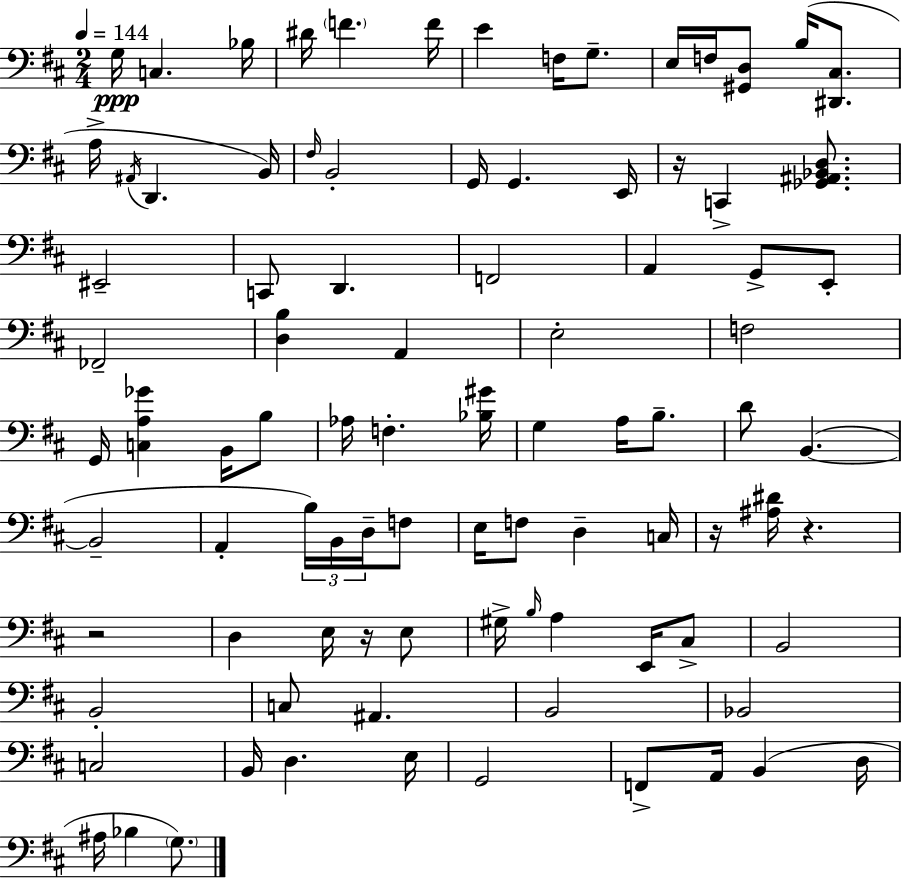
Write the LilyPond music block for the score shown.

{
  \clef bass
  \numericTimeSignature
  \time 2/4
  \key d \major
  \tempo 4 = 144
  g16\ppp c4. bes16 | dis'16 \parenthesize f'4. f'16 | e'4 f16 g8.-- | e16 f16 <gis, d>8 b16( <dis, cis>8. | \break a16-> \acciaccatura { ais,16 } d,4. b,16) | \grace { fis16 } b,2-. | g,16 g,4. e,16 | r16 c,4-> <ges, ais, bes, d>8. | \break eis,2-- | c,8 d,4. | f,2 | a,4 g,8-> e,8-. | \break fes,2-- | <d b>4 a,4 | e2-. | f2 | \break g,16 <c a ges'>4 b,16 b8 | aes16 f4.-. <bes gis'>16 | g4 a16 b8.-- | d'8 b,4.~( | \break b,2-- | a,4-. \tuplet 3/2 { b16) b,16 d16-- } f8 | e16 f8 d4-- c16 | r16 <ais dis'>16 r4. | \break r2 | d4 e16 r16 e8 | gis16-> \grace { b16 } a4 e,16 cis8-> | b,2 | \break b,2-. | c8 ais,4. | b,2 | bes,2 | \break c2 | b,16 d4. e16 | g,2 | f,8-> a,16 b,4( d16 | \break ais16 bes4 \parenthesize g8.) | \bar "|."
}